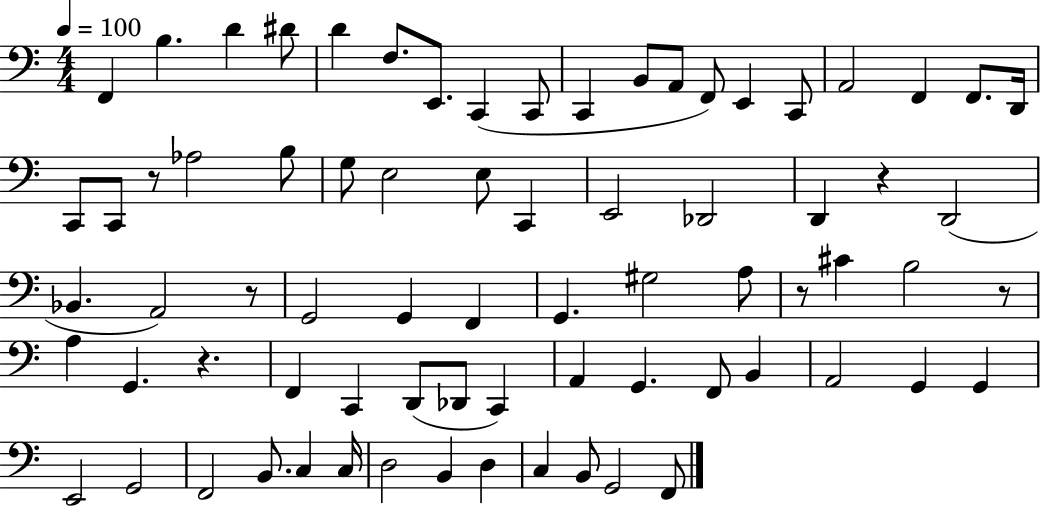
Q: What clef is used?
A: bass